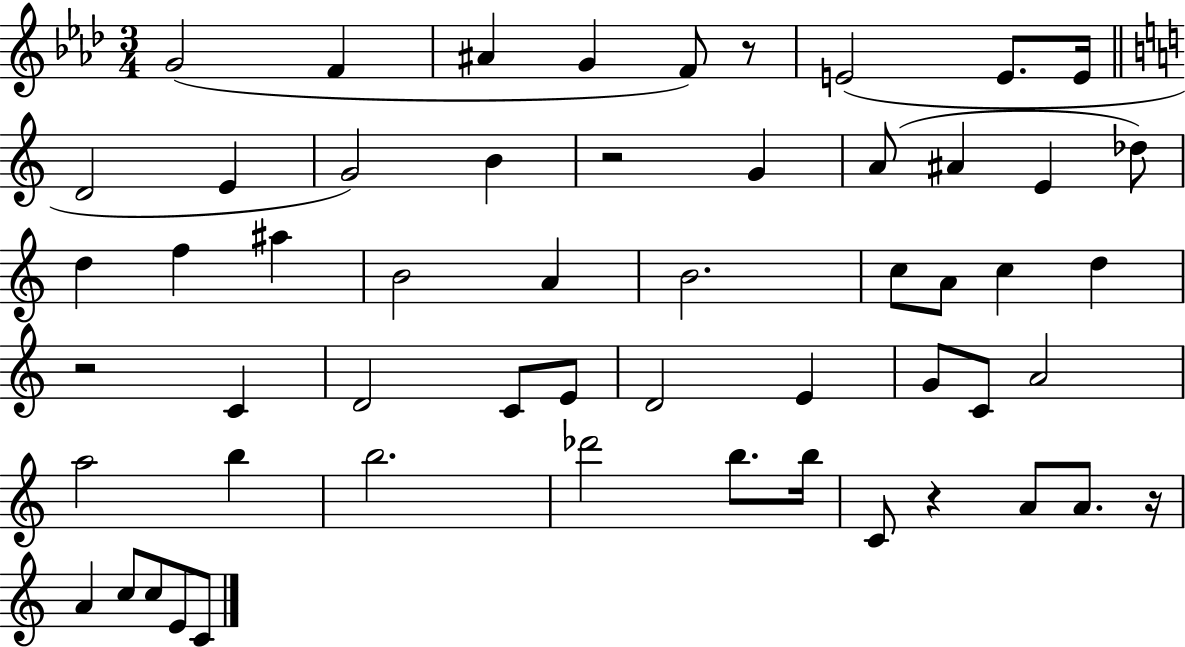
{
  \clef treble
  \numericTimeSignature
  \time 3/4
  \key aes \major
  g'2( f'4 | ais'4 g'4 f'8) r8 | e'2( e'8. e'16 | \bar "||" \break \key c \major d'2 e'4 | g'2) b'4 | r2 g'4 | a'8( ais'4 e'4 des''8) | \break d''4 f''4 ais''4 | b'2 a'4 | b'2. | c''8 a'8 c''4 d''4 | \break r2 c'4 | d'2 c'8 e'8 | d'2 e'4 | g'8 c'8 a'2 | \break a''2 b''4 | b''2. | des'''2 b''8. b''16 | c'8 r4 a'8 a'8. r16 | \break a'4 c''8 c''8 e'8 c'8 | \bar "|."
}